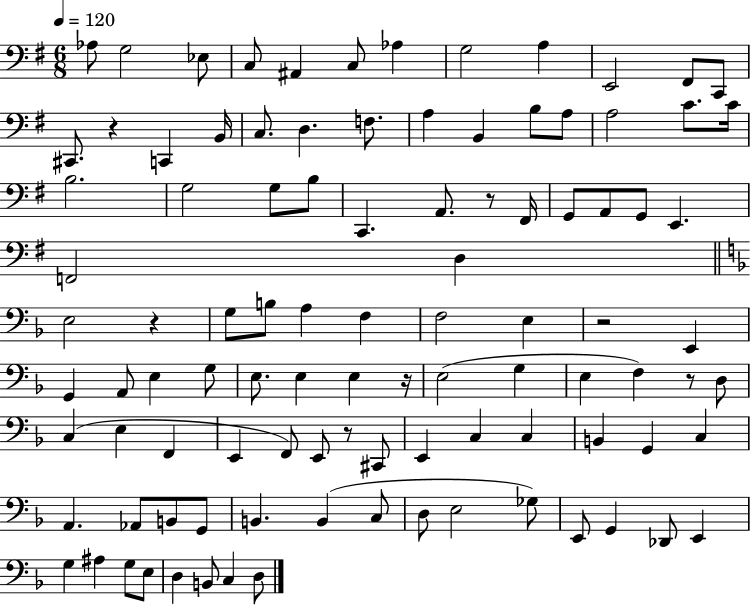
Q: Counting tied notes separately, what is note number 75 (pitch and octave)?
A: G2